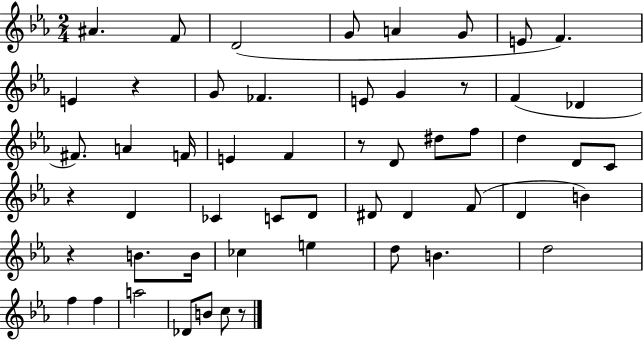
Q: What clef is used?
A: treble